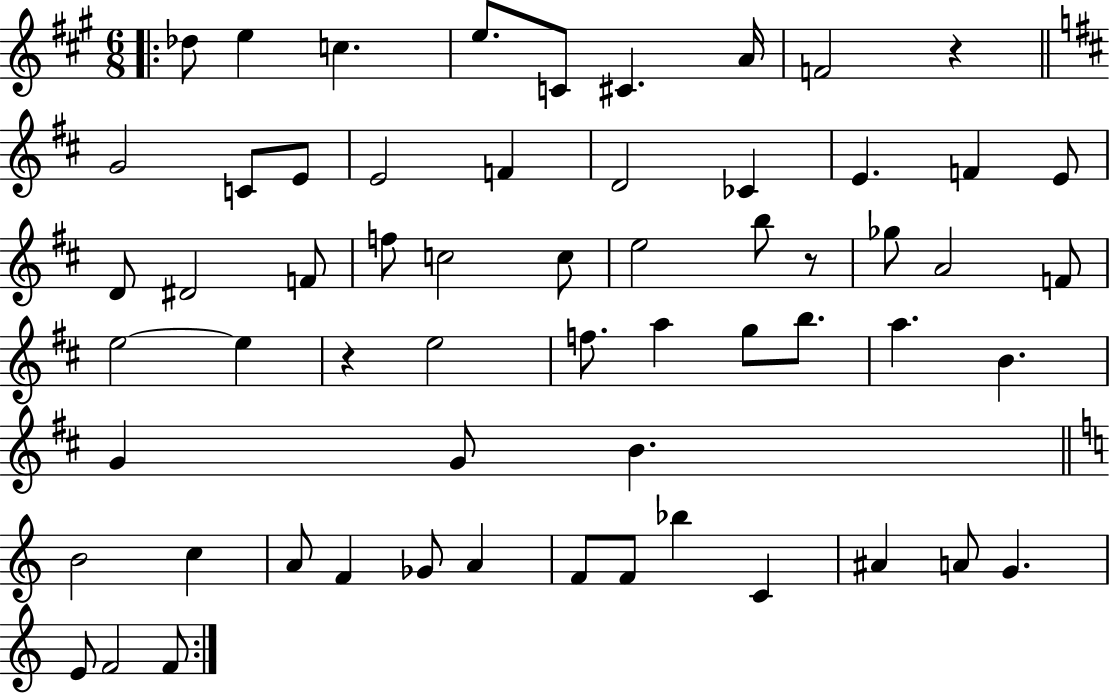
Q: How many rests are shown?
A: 3